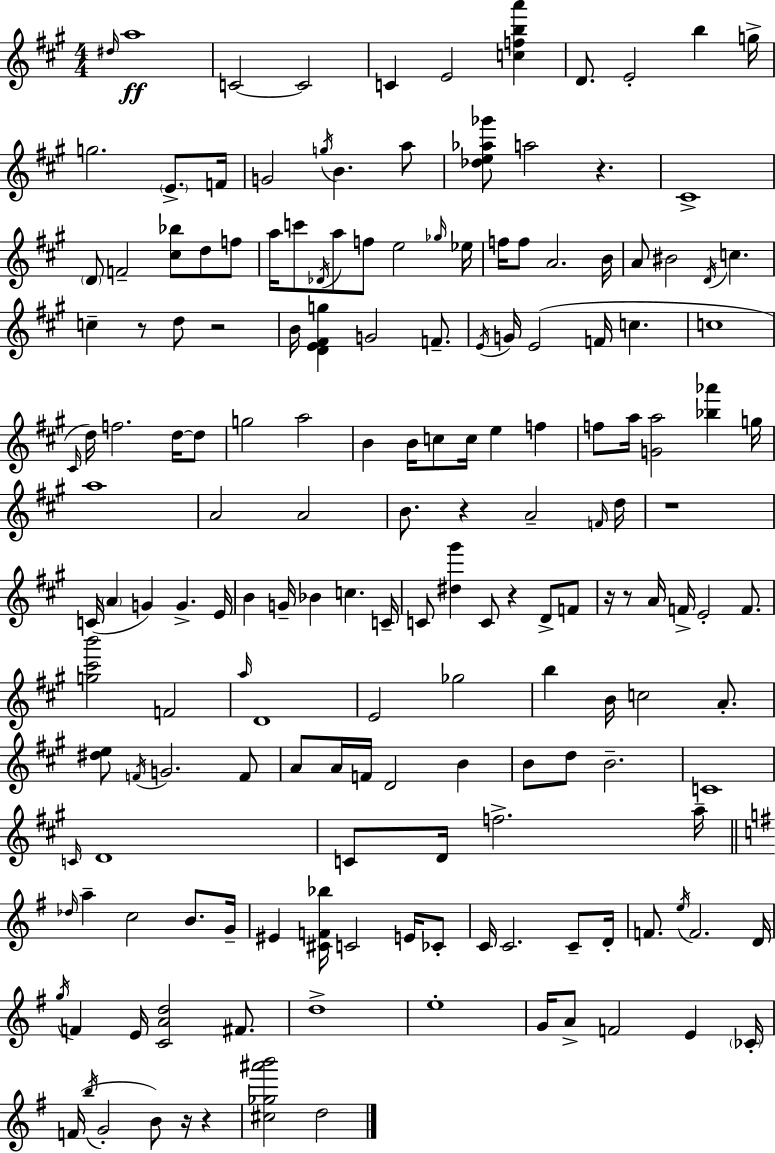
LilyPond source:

{
  \clef treble
  \numericTimeSignature
  \time 4/4
  \key a \major
  \grace { dis''16 }\ff a''1 | c'2~ c'2 | c'4 e'2 <c'' f'' b'' a'''>4 | d'8. e'2-. b''4 g''16-> | \break g''2. \parenthesize e'8.-> f'16 | g'2 \acciaccatura { g''16 } b'4. a''8 | <des'' e'' aes'' ges'''>8 a''2 r4. | cis'1-> | \break \parenthesize d'8 f'2-- <cis'' bes''>8 d''8 f''8 | a''16 c'''8 \acciaccatura { des'16 } a''8 f''8 e''2 \grace { ges''16 } ees''16 | f''16 f''8 a'2. b'16 | a'8 bis'2 \acciaccatura { d'16 } c''4. | \break c''4-- r8 d''8 r2 | b'16 <d' e' fis' g''>4 g'2 f'8.-- | \acciaccatura { e'16 } g'16 e'2( f'16 c''4. | c''1 | \break \grace { cis'16 }) d''16 f''2. d''16~ d''8 | g''2 a''2 | b'4 b'16 c''8 c''16 e''4 f''4 | f''8 a''16 <g' a''>2 <bes'' aes'''>4 g''16 | \break a''1 | a'2 a'2 | b'8. r4 a'2-- \grace { f'16 } d''16 | r1 | \break c'16( \parenthesize a'4 g'4) g'4.-> e'16 | b'4 g'16-- bes'4 c''4. c'16-- | c'8 <dis'' gis'''>4 c'8 r4 d'8-> f'8 | r16 r8 a'16 f'16-> e'2-. f'8. | \break <g'' cis''' b'''>2 f'2 | \grace { a''16 } d'1 | e'2 ges''2 | b''4 b'16 c''2 a'8.-. | \break <dis'' e''>8 \acciaccatura { f'16 } g'2. f'8 | a'8 a'16 f'16 d'2 b'4 | b'8 d''8 b'2.-- | c'1 | \break \grace { c'16 } d'1 | c'8 d'16 f''2.-> a''16-- | \bar "||" \break \key g \major \grace { des''16 } a''4-- c''2 b'8. g'16-- | eis'4 <cis' f' bes''>16 c'2 e'16 ces'8-. | c'16 c'2. c'8-- d'16-. | f'8. \acciaccatura { e''16 } f'2. d'16 | \break \acciaccatura { g''16 } f'4 e'16 <c' a' d''>2 fis'8. | d''1-> | e''1-. | g'16 a'8-> f'2 e'4 \parenthesize ces'16-. | \break f'16( \acciaccatura { b''16 } g'2-. b'8) r16 r4 | <cis'' ges'' ais''' b'''>2 d''2 | \bar "|."
}